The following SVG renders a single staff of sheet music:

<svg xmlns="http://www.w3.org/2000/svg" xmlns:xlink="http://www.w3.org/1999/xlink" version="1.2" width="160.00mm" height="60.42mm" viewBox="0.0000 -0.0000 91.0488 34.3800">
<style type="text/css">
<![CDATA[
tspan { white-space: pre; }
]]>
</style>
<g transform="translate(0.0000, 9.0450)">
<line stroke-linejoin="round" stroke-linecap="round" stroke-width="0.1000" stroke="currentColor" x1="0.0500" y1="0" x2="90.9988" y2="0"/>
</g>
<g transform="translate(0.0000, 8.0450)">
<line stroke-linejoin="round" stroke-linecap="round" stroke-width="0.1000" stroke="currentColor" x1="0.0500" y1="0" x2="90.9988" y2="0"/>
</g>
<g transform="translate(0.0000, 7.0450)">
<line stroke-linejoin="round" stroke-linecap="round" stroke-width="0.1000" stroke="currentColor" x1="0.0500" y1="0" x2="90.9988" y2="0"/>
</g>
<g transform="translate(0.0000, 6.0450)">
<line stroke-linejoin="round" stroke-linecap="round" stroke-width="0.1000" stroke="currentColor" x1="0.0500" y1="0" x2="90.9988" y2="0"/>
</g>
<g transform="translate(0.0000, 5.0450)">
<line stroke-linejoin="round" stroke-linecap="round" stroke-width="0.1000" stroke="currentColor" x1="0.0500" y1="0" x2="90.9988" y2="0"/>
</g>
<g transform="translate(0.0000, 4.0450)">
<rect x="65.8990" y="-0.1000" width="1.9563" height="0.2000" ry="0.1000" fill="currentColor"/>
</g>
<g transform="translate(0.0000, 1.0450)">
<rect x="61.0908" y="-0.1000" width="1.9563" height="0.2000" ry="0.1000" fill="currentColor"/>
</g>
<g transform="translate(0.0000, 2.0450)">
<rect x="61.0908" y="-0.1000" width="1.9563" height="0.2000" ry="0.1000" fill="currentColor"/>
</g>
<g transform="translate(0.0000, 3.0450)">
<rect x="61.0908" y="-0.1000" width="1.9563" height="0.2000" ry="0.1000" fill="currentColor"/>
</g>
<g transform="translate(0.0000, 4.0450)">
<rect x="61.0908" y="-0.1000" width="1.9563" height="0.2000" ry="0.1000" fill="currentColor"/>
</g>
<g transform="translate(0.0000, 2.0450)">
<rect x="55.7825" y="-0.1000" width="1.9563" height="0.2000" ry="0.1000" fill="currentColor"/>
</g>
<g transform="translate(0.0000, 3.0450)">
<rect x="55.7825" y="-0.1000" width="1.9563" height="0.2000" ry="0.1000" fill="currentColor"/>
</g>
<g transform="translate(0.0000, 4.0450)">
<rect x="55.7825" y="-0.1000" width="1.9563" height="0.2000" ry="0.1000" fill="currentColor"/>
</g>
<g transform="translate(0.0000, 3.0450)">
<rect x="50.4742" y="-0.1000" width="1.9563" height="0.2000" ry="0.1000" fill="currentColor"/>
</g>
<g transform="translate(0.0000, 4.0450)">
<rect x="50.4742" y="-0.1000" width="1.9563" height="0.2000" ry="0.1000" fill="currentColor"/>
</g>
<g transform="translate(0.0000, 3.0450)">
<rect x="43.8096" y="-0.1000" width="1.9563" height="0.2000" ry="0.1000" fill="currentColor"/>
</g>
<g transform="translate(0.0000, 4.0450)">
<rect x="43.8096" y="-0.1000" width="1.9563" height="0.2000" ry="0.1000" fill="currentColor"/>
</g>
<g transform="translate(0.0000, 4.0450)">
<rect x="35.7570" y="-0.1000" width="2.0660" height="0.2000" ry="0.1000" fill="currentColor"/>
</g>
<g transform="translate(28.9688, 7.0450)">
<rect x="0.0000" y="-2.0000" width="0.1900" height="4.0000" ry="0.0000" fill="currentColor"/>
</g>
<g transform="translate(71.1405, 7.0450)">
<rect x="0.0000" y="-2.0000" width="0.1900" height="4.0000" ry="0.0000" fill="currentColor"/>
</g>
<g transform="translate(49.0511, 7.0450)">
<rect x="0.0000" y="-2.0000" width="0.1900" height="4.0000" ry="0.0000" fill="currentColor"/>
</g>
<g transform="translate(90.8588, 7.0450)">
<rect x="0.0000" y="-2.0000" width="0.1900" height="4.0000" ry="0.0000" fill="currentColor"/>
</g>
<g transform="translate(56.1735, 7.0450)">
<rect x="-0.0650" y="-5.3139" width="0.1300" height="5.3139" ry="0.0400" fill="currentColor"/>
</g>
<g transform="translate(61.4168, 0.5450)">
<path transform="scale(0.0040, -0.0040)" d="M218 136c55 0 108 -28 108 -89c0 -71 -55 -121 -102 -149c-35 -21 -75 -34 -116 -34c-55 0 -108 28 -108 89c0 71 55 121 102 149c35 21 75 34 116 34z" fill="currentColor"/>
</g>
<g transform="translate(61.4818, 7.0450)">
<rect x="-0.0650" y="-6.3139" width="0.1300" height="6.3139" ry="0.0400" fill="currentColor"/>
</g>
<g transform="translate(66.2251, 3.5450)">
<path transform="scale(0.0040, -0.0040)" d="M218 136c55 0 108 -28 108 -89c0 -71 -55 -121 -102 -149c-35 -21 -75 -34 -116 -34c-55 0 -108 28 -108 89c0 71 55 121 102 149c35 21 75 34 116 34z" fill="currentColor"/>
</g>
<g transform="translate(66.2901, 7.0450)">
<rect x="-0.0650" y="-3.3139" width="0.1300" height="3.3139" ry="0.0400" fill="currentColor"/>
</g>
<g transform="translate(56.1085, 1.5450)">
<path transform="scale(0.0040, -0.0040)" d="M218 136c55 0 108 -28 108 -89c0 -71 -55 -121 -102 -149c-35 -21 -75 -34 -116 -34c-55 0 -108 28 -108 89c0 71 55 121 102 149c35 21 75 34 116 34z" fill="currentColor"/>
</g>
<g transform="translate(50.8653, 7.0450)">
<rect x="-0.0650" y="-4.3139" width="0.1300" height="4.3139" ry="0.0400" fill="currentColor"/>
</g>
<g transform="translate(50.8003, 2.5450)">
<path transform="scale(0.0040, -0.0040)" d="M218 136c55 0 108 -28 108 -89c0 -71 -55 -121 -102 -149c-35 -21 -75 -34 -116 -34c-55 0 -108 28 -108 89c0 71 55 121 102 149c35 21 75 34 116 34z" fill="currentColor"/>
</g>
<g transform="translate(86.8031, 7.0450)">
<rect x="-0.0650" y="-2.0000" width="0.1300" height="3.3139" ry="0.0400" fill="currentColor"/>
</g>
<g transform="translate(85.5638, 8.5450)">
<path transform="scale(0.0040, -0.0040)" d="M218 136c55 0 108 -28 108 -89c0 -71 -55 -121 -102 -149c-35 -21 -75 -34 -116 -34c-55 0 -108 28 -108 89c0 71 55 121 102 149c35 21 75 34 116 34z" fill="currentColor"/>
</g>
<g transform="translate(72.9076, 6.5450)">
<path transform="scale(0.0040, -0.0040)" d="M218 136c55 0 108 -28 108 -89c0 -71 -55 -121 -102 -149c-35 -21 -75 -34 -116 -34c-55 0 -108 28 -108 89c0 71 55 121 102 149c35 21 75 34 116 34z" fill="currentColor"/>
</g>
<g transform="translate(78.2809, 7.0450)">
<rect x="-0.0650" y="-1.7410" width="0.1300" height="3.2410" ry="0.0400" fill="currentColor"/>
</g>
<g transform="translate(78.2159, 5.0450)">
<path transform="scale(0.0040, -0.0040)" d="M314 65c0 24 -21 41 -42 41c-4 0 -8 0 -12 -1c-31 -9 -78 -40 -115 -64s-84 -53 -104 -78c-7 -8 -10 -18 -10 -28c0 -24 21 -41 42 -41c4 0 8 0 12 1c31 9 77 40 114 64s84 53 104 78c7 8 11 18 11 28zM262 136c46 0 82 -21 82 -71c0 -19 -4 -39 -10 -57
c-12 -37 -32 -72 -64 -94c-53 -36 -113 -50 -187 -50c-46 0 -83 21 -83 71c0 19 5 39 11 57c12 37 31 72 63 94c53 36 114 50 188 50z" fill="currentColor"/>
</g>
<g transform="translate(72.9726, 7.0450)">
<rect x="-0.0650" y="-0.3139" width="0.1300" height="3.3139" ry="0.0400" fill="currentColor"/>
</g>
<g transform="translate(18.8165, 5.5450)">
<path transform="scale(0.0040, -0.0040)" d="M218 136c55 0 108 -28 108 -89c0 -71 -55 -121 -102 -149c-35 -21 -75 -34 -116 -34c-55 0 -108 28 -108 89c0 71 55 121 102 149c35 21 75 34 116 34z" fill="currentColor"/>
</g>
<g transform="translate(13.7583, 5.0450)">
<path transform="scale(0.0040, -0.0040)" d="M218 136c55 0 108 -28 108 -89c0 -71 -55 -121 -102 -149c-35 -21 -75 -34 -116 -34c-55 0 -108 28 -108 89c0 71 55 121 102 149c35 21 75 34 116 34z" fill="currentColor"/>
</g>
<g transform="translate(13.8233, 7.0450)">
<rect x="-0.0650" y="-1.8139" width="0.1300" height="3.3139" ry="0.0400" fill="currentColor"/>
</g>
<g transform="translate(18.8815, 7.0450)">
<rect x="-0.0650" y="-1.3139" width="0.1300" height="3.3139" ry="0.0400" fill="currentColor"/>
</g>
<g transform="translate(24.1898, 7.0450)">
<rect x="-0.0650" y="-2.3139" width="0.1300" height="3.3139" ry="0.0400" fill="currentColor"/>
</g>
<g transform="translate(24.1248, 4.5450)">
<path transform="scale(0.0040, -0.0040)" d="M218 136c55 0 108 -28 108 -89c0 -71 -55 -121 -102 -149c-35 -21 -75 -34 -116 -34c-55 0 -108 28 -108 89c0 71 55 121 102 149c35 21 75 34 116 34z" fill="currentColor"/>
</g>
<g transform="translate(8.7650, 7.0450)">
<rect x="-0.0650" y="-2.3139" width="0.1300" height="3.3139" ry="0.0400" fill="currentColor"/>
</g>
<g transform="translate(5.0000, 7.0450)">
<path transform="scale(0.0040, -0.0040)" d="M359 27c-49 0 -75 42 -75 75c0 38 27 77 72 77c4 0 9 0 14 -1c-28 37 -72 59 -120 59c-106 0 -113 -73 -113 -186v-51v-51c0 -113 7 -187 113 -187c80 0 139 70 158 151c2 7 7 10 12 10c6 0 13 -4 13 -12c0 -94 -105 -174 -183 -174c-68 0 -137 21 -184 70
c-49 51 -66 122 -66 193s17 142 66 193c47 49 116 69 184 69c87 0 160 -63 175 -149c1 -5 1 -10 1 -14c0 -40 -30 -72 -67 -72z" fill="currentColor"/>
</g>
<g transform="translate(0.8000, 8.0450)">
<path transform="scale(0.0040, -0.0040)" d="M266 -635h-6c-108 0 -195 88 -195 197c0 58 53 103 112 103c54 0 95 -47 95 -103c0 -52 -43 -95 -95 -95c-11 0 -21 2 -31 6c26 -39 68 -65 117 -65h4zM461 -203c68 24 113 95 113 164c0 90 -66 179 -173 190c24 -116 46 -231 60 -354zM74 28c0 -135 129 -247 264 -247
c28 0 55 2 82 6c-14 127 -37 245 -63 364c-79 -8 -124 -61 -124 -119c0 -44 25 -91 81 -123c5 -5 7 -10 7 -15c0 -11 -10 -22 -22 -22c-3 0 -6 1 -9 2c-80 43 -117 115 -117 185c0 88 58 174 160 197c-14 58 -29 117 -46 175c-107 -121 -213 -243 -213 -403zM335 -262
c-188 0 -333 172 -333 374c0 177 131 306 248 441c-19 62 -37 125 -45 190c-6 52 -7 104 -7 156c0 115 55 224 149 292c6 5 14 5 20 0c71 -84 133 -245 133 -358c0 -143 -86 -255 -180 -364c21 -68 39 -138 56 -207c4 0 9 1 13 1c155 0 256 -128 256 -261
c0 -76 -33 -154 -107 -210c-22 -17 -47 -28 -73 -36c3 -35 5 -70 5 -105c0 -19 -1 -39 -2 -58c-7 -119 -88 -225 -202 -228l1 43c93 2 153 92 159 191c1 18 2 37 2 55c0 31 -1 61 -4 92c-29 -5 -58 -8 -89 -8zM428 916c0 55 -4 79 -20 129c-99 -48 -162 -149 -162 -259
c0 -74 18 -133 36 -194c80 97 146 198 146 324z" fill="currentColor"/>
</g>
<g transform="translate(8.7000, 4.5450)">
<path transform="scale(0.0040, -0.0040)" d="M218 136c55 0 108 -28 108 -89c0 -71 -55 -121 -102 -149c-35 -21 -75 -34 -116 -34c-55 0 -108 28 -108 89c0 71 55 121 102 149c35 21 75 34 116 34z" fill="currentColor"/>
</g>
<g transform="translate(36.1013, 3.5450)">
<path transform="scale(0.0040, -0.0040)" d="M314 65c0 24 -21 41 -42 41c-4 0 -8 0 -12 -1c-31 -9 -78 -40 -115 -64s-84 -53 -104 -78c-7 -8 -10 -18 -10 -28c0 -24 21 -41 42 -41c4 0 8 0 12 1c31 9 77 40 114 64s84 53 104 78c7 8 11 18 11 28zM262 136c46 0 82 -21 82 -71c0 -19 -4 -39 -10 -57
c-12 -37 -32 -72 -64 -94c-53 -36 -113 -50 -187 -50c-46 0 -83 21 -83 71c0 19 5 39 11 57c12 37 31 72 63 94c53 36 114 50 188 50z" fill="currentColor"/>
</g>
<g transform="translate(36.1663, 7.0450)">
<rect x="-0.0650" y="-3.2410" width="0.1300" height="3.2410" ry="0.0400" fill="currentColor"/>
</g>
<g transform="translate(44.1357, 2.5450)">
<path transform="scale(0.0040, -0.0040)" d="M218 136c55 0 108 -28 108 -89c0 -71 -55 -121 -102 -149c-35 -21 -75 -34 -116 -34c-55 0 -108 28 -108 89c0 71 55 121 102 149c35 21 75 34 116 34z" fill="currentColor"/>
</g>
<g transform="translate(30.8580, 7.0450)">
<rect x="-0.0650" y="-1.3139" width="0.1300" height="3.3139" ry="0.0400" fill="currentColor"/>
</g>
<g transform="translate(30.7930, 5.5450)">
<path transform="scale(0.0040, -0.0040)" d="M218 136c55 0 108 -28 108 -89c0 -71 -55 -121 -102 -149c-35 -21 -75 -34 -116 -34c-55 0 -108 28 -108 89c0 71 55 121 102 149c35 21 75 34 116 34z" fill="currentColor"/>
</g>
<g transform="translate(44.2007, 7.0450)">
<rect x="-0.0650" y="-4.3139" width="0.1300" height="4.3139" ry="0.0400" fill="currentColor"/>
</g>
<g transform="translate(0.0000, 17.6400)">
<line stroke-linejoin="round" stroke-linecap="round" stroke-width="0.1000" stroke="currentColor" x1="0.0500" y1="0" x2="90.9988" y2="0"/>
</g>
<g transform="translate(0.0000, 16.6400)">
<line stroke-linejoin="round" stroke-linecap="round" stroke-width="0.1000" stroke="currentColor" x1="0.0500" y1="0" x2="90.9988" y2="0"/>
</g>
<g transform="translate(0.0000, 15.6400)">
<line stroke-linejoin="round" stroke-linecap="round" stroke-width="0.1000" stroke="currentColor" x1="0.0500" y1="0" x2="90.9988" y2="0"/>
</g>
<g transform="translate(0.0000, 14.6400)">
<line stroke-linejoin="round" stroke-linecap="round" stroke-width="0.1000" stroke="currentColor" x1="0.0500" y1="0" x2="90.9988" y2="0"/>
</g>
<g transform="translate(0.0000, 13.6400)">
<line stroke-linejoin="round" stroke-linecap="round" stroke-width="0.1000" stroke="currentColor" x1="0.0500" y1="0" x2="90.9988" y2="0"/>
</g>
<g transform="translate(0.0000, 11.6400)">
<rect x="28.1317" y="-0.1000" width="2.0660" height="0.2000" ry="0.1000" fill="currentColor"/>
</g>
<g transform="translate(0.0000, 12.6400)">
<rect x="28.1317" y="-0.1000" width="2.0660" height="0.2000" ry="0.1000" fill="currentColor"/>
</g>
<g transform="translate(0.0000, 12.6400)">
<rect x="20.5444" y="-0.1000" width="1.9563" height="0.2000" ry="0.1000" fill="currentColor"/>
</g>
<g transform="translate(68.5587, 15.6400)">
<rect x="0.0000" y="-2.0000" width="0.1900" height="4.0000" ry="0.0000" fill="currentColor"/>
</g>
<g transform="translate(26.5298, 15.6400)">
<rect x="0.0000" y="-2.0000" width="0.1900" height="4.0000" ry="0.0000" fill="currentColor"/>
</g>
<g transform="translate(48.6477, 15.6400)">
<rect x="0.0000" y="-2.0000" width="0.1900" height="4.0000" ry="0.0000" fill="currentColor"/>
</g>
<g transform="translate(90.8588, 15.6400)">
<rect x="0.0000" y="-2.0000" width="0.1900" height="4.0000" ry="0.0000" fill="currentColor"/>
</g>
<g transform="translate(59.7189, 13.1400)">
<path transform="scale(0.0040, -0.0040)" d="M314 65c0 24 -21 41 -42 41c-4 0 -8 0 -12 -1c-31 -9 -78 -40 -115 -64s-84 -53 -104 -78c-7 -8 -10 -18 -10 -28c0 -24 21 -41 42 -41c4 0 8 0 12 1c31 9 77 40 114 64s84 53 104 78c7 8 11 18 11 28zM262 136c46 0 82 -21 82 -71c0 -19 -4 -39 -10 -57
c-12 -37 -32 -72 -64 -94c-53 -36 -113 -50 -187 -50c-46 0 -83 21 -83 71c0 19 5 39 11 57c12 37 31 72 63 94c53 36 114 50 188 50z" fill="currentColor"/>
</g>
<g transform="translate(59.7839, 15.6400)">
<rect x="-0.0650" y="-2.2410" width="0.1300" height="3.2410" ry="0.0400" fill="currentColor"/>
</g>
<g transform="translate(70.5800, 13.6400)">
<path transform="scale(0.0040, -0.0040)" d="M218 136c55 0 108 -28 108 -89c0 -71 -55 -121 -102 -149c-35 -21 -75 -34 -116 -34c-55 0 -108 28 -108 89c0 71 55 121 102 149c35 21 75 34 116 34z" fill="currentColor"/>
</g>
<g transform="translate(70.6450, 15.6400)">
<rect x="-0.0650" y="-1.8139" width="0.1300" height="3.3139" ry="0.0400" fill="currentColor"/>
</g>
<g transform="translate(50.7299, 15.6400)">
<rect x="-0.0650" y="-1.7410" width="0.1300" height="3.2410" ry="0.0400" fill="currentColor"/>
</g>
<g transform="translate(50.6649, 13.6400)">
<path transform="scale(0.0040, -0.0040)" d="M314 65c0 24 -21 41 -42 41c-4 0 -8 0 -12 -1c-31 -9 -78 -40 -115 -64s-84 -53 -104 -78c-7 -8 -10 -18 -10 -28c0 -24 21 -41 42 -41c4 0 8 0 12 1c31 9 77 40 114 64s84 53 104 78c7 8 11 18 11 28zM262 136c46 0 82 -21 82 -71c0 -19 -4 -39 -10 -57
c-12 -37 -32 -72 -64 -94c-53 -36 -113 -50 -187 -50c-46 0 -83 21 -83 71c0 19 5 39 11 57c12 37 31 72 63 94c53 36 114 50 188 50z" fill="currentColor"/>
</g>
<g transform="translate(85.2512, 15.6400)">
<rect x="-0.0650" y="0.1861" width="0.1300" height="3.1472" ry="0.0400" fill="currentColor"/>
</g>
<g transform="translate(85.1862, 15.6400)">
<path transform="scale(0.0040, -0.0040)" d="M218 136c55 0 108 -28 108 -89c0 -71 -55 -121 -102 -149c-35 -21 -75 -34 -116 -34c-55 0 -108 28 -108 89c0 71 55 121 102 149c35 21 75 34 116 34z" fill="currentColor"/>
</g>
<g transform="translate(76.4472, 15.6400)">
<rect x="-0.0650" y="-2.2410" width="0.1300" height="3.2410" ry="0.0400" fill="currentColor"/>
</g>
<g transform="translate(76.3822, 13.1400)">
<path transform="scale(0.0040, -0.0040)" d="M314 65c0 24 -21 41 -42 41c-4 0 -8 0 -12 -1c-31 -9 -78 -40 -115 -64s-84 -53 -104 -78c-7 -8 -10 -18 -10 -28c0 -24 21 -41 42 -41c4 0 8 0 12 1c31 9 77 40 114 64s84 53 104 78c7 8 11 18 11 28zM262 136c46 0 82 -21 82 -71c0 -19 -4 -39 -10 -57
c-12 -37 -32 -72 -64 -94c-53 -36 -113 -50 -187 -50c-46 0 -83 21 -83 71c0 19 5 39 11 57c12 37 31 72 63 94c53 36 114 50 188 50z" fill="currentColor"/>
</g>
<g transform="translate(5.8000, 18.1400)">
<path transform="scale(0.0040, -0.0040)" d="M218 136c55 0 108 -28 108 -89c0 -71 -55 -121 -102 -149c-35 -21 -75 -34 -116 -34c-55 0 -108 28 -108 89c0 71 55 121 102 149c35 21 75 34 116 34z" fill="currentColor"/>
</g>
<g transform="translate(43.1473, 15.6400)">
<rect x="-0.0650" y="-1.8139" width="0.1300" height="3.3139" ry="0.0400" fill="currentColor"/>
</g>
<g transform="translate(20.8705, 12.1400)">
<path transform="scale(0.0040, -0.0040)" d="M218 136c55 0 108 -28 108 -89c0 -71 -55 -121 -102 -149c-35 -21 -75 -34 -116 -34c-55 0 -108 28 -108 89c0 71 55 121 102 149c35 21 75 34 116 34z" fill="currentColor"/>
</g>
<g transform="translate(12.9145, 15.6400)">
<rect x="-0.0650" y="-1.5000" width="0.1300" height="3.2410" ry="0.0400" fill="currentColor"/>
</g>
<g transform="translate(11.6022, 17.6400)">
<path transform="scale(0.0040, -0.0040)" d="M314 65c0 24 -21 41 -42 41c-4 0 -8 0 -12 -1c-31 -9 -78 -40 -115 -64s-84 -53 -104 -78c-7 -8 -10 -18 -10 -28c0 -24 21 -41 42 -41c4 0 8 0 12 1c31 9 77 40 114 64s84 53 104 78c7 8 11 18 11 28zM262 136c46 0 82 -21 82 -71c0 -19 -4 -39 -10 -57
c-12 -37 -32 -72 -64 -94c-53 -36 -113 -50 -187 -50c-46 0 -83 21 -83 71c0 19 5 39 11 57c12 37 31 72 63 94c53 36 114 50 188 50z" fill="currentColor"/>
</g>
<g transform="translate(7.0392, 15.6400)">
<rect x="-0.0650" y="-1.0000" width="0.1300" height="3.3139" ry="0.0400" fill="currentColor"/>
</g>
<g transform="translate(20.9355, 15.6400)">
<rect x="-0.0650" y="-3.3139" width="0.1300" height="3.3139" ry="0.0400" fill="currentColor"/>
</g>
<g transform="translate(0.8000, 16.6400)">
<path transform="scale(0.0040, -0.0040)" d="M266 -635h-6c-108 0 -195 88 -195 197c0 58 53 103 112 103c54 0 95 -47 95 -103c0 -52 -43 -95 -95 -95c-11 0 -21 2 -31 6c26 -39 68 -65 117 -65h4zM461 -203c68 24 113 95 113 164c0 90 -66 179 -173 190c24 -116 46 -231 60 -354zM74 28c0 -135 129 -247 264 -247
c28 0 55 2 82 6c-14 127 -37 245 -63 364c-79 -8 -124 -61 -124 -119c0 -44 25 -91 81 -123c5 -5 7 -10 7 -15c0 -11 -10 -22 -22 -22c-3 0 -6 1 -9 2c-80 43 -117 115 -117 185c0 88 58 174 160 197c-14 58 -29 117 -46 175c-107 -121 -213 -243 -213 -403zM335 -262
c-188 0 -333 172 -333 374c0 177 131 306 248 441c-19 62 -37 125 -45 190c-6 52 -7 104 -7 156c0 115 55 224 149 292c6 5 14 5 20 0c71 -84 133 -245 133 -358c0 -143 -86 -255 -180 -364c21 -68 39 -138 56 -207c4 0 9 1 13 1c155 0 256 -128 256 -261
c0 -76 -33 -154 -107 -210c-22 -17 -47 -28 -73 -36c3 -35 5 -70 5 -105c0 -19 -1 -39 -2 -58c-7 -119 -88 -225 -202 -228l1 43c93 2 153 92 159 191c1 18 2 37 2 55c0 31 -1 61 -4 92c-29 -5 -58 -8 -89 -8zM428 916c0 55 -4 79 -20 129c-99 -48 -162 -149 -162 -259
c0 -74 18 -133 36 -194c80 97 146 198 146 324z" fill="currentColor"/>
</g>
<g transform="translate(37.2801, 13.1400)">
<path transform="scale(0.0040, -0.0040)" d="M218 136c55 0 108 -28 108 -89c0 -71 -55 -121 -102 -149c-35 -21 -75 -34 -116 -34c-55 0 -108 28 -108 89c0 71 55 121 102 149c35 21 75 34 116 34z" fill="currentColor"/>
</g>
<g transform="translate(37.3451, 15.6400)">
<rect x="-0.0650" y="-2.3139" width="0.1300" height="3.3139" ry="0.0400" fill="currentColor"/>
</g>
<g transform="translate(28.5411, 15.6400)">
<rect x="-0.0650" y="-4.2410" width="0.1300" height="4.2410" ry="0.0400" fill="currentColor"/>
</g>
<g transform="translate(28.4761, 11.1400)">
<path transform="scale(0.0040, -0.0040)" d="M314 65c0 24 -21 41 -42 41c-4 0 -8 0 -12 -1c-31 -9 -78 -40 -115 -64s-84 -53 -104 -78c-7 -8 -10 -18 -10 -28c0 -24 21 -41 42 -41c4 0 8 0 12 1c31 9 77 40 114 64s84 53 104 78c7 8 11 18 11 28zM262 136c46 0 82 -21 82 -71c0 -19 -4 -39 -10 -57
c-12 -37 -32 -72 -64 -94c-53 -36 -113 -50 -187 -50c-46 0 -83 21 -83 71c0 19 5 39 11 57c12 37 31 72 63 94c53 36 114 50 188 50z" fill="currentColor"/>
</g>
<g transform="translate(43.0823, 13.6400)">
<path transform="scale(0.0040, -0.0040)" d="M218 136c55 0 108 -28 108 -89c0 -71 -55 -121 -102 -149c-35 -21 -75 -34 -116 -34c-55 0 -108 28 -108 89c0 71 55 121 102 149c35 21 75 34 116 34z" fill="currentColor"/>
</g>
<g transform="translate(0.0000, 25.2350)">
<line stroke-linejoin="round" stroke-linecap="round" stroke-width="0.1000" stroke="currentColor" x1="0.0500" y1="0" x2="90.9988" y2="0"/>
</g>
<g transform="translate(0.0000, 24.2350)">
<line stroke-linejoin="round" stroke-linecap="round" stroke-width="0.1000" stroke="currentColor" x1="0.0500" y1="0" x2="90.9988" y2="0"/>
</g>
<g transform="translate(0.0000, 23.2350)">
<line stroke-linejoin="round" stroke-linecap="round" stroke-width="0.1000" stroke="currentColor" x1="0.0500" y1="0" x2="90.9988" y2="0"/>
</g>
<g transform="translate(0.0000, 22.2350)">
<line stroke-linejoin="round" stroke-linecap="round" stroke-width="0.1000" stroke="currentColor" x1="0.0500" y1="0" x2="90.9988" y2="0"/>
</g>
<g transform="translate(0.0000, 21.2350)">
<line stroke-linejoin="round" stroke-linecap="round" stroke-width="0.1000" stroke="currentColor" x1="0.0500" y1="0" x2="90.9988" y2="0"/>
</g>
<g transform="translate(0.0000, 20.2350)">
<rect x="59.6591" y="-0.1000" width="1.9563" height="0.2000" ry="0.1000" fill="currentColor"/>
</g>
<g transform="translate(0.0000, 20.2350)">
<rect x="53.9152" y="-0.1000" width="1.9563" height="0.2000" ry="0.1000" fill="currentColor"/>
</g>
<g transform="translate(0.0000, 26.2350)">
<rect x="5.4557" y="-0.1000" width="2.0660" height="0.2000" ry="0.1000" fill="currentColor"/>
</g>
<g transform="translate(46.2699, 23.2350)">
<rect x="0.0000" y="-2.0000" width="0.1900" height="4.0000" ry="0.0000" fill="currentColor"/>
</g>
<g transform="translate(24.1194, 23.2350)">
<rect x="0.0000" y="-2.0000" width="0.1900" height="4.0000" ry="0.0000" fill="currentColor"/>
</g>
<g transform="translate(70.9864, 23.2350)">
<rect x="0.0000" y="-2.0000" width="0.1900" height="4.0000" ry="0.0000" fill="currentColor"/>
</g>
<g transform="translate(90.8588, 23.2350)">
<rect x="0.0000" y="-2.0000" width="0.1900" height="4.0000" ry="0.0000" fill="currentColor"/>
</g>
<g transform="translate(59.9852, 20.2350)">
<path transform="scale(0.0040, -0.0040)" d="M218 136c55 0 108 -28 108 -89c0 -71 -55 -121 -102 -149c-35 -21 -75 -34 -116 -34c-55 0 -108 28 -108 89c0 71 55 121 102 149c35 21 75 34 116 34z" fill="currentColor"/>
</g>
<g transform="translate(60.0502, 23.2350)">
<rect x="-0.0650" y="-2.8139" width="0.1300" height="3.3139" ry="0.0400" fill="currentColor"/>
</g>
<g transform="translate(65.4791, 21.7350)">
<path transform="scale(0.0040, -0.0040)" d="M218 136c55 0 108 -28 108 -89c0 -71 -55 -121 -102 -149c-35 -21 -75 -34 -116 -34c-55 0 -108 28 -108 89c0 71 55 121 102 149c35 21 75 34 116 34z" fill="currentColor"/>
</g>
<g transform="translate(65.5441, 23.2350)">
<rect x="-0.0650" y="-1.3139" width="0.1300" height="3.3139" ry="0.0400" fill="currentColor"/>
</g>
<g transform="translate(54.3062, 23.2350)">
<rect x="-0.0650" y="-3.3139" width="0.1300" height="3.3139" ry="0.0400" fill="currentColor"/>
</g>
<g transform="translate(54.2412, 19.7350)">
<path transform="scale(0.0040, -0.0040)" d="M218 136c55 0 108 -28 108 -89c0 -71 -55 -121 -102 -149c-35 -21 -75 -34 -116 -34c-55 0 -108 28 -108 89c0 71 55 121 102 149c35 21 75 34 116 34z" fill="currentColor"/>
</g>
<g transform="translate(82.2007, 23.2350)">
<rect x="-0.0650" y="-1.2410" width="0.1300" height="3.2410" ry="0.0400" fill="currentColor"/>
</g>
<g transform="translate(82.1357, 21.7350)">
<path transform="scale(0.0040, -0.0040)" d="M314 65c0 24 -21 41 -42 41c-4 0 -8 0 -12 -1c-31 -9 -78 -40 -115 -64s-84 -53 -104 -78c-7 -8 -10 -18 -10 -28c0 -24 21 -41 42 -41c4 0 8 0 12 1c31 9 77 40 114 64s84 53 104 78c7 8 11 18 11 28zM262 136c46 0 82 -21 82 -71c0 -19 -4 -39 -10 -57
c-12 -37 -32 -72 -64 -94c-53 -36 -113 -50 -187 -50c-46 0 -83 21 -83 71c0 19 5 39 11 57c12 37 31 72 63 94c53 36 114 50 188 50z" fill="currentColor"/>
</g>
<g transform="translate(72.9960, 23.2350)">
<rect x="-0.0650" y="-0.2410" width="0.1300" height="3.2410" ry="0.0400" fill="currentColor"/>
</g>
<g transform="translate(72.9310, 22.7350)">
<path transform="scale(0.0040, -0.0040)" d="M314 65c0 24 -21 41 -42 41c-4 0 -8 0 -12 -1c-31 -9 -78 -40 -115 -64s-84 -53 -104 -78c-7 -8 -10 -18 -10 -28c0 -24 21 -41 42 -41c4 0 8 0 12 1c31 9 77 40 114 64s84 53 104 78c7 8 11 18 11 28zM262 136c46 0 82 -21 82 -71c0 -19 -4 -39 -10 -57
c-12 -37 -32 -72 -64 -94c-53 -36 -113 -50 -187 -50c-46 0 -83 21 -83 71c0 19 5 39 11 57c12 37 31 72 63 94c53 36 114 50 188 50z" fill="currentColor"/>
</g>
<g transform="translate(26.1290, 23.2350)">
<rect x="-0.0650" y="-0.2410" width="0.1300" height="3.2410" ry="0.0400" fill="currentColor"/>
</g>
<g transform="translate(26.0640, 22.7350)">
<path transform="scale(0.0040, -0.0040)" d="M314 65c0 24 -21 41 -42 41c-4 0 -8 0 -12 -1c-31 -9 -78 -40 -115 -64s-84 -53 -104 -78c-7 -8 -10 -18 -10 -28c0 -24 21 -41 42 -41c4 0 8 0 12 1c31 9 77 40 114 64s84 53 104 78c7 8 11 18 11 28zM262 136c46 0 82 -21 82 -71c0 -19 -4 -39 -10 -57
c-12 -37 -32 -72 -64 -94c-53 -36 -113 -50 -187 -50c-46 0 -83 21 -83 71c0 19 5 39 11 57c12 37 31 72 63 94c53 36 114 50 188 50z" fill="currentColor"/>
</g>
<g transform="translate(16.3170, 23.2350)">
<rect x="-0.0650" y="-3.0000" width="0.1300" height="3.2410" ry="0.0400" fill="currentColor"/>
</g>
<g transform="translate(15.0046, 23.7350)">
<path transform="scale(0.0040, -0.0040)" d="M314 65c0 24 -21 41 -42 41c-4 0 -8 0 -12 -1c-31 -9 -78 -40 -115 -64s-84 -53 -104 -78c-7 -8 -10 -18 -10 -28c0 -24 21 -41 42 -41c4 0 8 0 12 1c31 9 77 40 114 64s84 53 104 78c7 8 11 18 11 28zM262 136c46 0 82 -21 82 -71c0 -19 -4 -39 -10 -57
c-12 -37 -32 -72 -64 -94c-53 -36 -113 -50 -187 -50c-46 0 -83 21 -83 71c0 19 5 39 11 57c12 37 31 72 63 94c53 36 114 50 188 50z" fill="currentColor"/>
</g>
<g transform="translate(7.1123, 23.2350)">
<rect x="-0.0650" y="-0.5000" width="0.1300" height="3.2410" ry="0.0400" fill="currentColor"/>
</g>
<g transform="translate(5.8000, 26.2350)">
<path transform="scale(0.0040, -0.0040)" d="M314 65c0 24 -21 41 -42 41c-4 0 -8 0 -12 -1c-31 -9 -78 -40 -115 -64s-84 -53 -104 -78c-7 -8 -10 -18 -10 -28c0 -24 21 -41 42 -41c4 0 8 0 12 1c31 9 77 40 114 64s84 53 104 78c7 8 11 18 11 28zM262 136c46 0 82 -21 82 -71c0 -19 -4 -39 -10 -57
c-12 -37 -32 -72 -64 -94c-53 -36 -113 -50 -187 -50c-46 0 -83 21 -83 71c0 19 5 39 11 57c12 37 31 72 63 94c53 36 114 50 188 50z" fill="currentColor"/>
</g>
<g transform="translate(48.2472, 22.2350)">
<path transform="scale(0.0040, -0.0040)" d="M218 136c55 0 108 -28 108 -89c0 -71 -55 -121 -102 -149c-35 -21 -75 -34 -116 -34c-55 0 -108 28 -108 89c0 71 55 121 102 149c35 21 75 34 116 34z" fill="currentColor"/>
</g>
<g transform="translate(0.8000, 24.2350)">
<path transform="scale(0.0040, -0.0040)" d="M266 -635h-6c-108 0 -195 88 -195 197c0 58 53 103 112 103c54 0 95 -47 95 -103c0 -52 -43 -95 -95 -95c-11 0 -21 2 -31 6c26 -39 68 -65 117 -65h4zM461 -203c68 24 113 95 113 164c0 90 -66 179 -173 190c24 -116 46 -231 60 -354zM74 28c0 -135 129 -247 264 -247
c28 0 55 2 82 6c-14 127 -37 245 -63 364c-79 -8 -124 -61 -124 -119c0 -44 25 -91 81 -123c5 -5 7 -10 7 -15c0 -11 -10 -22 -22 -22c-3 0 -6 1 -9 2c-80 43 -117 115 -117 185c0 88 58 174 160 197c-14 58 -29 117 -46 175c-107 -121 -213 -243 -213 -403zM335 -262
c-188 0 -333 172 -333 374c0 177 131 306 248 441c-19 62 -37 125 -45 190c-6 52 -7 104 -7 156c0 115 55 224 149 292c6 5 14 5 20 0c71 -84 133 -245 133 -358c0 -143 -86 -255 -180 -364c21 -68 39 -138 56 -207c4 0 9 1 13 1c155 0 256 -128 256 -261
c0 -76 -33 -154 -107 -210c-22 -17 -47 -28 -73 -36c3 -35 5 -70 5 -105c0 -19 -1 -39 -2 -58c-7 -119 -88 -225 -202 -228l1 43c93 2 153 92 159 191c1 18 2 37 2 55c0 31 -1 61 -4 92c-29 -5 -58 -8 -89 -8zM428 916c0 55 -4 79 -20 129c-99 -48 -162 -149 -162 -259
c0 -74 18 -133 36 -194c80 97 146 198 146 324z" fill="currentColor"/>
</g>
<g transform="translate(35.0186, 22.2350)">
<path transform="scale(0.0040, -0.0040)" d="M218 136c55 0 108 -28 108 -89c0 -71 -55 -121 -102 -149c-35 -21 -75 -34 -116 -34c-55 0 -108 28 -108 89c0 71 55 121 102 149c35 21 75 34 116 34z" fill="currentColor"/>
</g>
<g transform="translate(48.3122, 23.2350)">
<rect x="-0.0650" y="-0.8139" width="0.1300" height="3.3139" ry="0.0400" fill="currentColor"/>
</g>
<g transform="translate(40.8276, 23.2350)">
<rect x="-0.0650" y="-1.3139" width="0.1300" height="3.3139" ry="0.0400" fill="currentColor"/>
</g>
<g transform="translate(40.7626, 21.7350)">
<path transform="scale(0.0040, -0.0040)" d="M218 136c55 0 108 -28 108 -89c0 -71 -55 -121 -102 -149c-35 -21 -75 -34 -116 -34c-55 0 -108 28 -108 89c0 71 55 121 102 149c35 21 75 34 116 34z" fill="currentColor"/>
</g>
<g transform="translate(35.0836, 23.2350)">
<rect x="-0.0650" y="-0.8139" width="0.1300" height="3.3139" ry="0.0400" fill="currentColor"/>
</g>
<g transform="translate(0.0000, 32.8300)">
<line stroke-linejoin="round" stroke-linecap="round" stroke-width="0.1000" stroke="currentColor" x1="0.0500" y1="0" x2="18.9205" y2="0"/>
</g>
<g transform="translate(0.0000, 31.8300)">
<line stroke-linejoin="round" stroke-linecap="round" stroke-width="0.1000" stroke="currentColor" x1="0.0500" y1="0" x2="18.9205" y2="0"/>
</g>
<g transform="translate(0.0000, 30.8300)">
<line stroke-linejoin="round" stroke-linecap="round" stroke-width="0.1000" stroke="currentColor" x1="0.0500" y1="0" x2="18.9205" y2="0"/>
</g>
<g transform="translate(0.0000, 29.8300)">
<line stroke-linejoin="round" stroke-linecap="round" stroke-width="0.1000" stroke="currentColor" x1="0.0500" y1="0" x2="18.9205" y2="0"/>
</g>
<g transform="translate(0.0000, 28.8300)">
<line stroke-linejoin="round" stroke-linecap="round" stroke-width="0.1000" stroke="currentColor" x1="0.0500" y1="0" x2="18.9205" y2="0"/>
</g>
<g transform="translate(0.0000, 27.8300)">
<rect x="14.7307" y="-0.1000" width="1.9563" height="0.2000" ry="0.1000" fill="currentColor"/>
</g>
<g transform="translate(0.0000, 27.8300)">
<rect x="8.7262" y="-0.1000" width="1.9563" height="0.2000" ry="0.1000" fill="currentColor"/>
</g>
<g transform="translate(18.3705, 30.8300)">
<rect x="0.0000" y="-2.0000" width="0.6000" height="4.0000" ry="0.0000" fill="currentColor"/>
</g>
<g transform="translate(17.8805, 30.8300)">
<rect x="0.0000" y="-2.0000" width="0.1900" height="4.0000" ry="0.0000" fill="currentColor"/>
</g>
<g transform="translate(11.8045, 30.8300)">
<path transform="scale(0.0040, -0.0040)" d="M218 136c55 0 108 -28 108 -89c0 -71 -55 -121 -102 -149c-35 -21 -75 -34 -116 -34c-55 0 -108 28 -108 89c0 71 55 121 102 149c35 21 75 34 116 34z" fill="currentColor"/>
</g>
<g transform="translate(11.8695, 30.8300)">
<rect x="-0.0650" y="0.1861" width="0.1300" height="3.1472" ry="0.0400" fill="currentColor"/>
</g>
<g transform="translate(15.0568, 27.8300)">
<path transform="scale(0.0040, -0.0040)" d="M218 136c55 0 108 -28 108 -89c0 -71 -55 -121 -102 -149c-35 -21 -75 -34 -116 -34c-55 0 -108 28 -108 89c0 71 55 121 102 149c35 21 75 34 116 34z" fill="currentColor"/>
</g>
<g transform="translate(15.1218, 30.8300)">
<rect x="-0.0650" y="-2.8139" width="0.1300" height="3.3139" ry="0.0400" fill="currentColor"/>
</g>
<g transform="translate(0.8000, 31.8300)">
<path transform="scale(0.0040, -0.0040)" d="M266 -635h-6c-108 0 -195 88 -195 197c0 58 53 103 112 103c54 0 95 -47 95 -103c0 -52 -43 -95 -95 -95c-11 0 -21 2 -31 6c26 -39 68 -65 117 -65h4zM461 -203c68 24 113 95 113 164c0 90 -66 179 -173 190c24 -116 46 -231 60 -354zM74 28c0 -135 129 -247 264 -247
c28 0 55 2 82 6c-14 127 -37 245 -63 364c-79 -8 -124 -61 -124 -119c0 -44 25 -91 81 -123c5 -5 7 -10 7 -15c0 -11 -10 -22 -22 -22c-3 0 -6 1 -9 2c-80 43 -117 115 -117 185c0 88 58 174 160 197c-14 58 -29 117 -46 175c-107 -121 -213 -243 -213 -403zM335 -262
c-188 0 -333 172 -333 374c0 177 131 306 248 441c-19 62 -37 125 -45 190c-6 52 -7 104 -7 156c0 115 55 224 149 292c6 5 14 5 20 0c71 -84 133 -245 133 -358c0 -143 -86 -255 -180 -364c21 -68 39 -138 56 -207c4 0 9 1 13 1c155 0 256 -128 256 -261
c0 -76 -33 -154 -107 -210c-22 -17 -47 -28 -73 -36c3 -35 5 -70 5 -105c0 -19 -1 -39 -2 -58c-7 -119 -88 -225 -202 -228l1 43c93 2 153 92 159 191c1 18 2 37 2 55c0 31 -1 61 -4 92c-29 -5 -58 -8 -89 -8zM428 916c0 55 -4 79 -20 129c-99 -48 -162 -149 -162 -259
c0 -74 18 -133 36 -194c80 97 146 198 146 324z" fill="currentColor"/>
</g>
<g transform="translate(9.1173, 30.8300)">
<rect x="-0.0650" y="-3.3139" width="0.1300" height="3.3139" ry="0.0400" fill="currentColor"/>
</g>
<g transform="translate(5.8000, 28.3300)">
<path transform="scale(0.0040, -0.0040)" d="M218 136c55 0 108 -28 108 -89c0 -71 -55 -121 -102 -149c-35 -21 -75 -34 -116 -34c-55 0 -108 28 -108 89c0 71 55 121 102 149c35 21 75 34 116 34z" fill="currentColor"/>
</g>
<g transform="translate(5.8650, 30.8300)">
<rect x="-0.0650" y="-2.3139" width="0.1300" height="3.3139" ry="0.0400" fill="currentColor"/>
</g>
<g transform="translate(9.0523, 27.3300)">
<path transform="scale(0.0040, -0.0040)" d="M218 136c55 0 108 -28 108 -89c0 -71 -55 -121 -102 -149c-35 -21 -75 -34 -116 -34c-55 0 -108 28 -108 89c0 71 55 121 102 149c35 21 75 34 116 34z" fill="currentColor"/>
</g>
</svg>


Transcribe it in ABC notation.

X:1
T:
M:C
L:1/8
K:C
g2 f2 e2 g2 | e2 b4 d'2 | d'2 f'2 a'2 b2 | c2 f4 F2 |
D2 E4 b2 | d'4 g2 f2 | f4 g4 | f2 g4 B2 |
C4 A4 | c4 d2 e2 | d2 b2 a2 e2 | c4 e4 |
g2 b2 B2 a2 |]